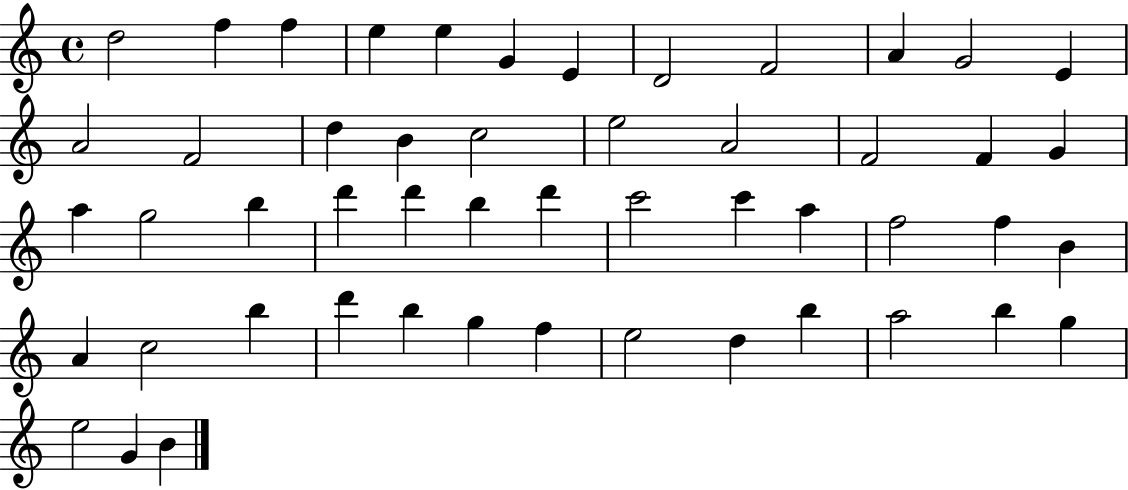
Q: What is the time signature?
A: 4/4